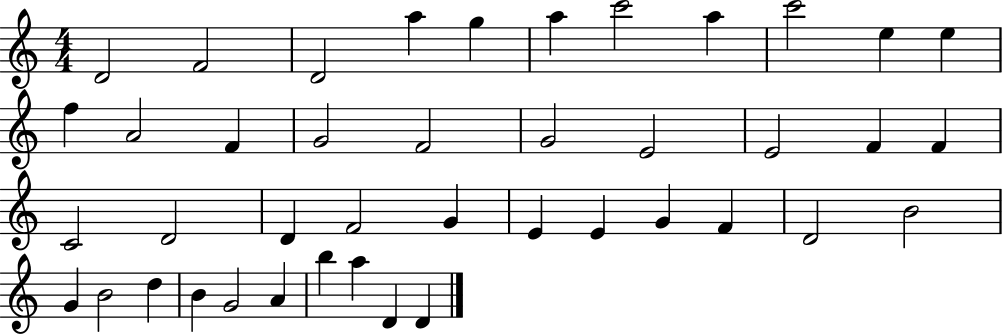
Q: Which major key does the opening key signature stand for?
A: C major